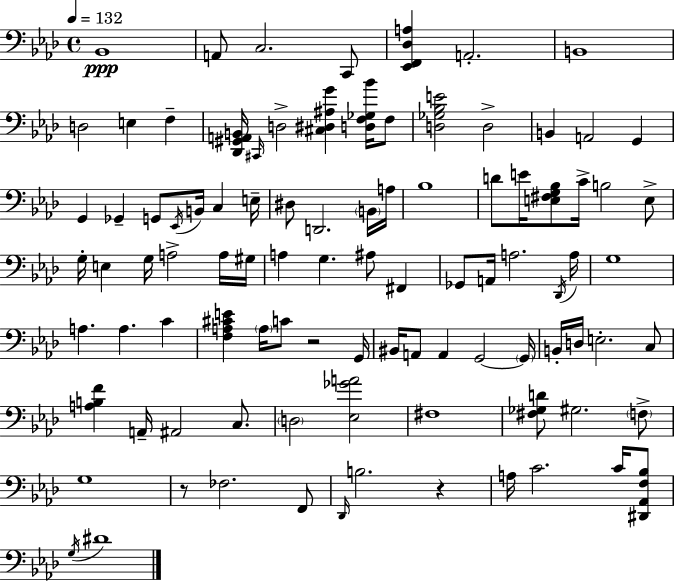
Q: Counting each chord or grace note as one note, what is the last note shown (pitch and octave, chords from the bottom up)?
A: D#4